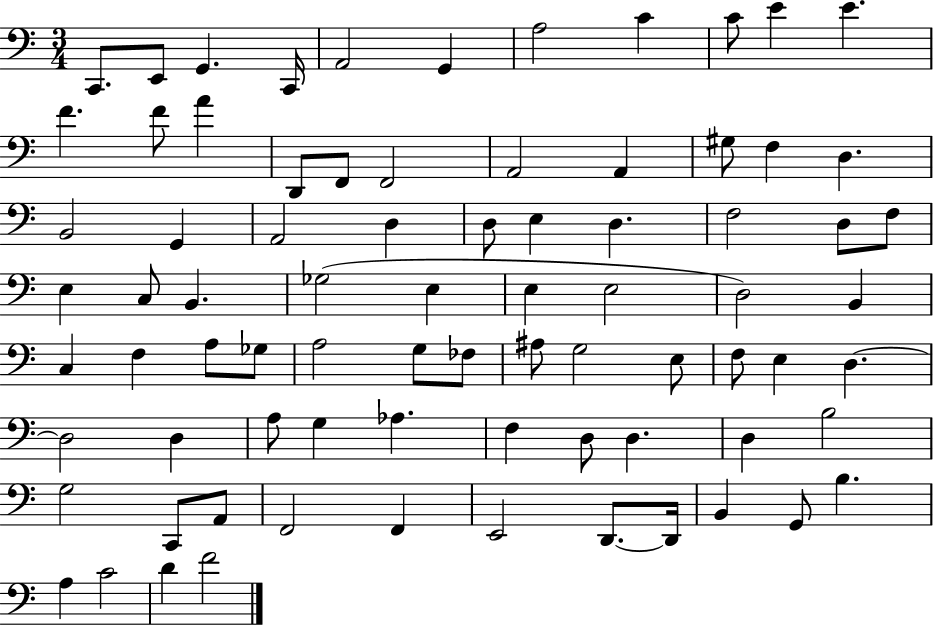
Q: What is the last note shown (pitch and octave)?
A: F4